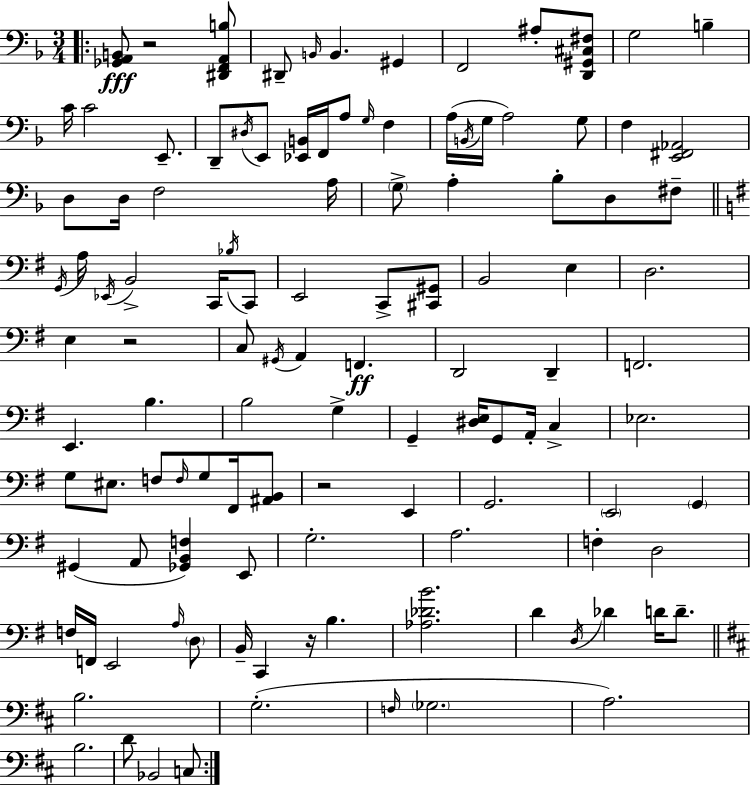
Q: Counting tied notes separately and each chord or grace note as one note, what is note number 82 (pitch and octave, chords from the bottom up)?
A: A2